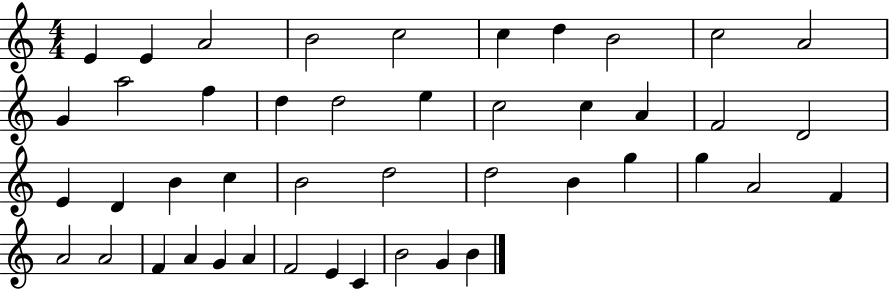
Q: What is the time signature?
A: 4/4